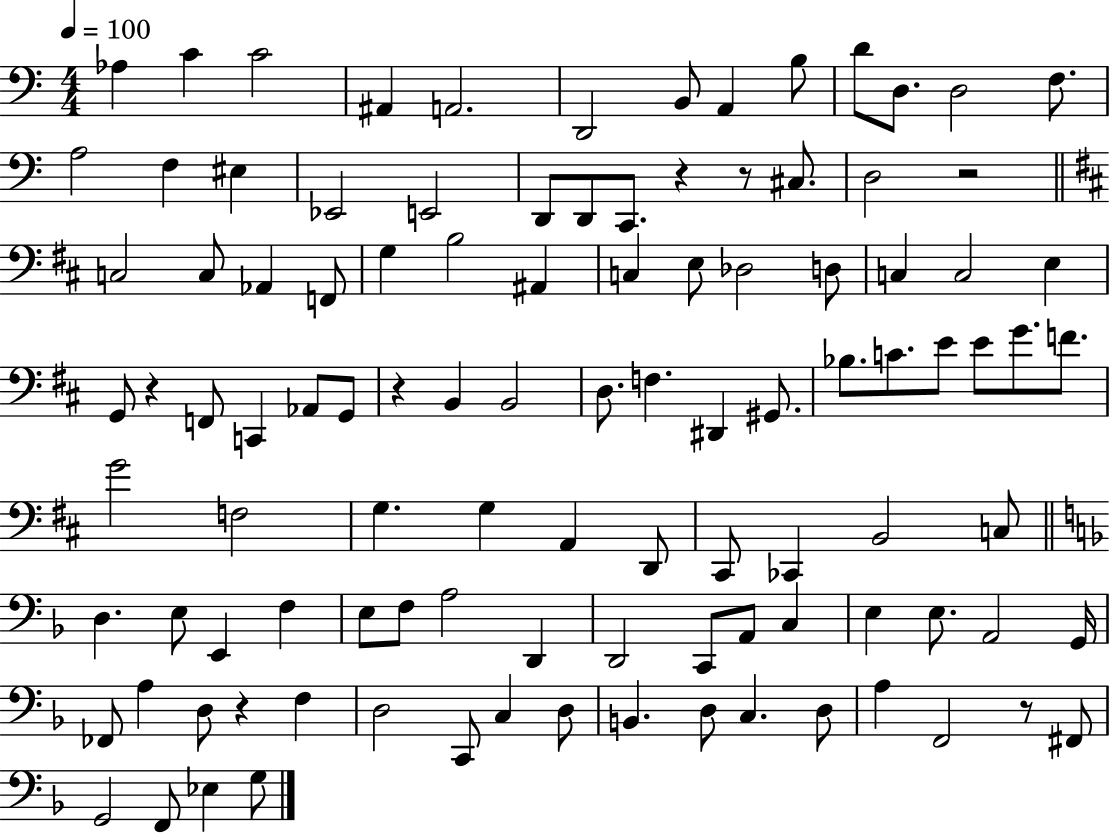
{
  \clef bass
  \numericTimeSignature
  \time 4/4
  \key c \major
  \tempo 4 = 100
  aes4 c'4 c'2 | ais,4 a,2. | d,2 b,8 a,4 b8 | d'8 d8. d2 f8. | \break a2 f4 eis4 | ees,2 e,2 | d,8 d,8 c,8. r4 r8 cis8. | d2 r2 | \break \bar "||" \break \key b \minor c2 c8 aes,4 f,8 | g4 b2 ais,4 | c4 e8 des2 d8 | c4 c2 e4 | \break g,8 r4 f,8 c,4 aes,8 g,8 | r4 b,4 b,2 | d8. f4. dis,4 gis,8. | bes8. c'8. e'8 e'8 g'8. f'8. | \break g'2 f2 | g4. g4 a,4 d,8 | cis,8 ces,4 b,2 c8 | \bar "||" \break \key f \major d4. e8 e,4 f4 | e8 f8 a2 d,4 | d,2 c,8 a,8 c4 | e4 e8. a,2 g,16 | \break fes,8 a4 d8 r4 f4 | d2 c,8 c4 d8 | b,4. d8 c4. d8 | a4 f,2 r8 fis,8 | \break g,2 f,8 ees4 g8 | \bar "|."
}